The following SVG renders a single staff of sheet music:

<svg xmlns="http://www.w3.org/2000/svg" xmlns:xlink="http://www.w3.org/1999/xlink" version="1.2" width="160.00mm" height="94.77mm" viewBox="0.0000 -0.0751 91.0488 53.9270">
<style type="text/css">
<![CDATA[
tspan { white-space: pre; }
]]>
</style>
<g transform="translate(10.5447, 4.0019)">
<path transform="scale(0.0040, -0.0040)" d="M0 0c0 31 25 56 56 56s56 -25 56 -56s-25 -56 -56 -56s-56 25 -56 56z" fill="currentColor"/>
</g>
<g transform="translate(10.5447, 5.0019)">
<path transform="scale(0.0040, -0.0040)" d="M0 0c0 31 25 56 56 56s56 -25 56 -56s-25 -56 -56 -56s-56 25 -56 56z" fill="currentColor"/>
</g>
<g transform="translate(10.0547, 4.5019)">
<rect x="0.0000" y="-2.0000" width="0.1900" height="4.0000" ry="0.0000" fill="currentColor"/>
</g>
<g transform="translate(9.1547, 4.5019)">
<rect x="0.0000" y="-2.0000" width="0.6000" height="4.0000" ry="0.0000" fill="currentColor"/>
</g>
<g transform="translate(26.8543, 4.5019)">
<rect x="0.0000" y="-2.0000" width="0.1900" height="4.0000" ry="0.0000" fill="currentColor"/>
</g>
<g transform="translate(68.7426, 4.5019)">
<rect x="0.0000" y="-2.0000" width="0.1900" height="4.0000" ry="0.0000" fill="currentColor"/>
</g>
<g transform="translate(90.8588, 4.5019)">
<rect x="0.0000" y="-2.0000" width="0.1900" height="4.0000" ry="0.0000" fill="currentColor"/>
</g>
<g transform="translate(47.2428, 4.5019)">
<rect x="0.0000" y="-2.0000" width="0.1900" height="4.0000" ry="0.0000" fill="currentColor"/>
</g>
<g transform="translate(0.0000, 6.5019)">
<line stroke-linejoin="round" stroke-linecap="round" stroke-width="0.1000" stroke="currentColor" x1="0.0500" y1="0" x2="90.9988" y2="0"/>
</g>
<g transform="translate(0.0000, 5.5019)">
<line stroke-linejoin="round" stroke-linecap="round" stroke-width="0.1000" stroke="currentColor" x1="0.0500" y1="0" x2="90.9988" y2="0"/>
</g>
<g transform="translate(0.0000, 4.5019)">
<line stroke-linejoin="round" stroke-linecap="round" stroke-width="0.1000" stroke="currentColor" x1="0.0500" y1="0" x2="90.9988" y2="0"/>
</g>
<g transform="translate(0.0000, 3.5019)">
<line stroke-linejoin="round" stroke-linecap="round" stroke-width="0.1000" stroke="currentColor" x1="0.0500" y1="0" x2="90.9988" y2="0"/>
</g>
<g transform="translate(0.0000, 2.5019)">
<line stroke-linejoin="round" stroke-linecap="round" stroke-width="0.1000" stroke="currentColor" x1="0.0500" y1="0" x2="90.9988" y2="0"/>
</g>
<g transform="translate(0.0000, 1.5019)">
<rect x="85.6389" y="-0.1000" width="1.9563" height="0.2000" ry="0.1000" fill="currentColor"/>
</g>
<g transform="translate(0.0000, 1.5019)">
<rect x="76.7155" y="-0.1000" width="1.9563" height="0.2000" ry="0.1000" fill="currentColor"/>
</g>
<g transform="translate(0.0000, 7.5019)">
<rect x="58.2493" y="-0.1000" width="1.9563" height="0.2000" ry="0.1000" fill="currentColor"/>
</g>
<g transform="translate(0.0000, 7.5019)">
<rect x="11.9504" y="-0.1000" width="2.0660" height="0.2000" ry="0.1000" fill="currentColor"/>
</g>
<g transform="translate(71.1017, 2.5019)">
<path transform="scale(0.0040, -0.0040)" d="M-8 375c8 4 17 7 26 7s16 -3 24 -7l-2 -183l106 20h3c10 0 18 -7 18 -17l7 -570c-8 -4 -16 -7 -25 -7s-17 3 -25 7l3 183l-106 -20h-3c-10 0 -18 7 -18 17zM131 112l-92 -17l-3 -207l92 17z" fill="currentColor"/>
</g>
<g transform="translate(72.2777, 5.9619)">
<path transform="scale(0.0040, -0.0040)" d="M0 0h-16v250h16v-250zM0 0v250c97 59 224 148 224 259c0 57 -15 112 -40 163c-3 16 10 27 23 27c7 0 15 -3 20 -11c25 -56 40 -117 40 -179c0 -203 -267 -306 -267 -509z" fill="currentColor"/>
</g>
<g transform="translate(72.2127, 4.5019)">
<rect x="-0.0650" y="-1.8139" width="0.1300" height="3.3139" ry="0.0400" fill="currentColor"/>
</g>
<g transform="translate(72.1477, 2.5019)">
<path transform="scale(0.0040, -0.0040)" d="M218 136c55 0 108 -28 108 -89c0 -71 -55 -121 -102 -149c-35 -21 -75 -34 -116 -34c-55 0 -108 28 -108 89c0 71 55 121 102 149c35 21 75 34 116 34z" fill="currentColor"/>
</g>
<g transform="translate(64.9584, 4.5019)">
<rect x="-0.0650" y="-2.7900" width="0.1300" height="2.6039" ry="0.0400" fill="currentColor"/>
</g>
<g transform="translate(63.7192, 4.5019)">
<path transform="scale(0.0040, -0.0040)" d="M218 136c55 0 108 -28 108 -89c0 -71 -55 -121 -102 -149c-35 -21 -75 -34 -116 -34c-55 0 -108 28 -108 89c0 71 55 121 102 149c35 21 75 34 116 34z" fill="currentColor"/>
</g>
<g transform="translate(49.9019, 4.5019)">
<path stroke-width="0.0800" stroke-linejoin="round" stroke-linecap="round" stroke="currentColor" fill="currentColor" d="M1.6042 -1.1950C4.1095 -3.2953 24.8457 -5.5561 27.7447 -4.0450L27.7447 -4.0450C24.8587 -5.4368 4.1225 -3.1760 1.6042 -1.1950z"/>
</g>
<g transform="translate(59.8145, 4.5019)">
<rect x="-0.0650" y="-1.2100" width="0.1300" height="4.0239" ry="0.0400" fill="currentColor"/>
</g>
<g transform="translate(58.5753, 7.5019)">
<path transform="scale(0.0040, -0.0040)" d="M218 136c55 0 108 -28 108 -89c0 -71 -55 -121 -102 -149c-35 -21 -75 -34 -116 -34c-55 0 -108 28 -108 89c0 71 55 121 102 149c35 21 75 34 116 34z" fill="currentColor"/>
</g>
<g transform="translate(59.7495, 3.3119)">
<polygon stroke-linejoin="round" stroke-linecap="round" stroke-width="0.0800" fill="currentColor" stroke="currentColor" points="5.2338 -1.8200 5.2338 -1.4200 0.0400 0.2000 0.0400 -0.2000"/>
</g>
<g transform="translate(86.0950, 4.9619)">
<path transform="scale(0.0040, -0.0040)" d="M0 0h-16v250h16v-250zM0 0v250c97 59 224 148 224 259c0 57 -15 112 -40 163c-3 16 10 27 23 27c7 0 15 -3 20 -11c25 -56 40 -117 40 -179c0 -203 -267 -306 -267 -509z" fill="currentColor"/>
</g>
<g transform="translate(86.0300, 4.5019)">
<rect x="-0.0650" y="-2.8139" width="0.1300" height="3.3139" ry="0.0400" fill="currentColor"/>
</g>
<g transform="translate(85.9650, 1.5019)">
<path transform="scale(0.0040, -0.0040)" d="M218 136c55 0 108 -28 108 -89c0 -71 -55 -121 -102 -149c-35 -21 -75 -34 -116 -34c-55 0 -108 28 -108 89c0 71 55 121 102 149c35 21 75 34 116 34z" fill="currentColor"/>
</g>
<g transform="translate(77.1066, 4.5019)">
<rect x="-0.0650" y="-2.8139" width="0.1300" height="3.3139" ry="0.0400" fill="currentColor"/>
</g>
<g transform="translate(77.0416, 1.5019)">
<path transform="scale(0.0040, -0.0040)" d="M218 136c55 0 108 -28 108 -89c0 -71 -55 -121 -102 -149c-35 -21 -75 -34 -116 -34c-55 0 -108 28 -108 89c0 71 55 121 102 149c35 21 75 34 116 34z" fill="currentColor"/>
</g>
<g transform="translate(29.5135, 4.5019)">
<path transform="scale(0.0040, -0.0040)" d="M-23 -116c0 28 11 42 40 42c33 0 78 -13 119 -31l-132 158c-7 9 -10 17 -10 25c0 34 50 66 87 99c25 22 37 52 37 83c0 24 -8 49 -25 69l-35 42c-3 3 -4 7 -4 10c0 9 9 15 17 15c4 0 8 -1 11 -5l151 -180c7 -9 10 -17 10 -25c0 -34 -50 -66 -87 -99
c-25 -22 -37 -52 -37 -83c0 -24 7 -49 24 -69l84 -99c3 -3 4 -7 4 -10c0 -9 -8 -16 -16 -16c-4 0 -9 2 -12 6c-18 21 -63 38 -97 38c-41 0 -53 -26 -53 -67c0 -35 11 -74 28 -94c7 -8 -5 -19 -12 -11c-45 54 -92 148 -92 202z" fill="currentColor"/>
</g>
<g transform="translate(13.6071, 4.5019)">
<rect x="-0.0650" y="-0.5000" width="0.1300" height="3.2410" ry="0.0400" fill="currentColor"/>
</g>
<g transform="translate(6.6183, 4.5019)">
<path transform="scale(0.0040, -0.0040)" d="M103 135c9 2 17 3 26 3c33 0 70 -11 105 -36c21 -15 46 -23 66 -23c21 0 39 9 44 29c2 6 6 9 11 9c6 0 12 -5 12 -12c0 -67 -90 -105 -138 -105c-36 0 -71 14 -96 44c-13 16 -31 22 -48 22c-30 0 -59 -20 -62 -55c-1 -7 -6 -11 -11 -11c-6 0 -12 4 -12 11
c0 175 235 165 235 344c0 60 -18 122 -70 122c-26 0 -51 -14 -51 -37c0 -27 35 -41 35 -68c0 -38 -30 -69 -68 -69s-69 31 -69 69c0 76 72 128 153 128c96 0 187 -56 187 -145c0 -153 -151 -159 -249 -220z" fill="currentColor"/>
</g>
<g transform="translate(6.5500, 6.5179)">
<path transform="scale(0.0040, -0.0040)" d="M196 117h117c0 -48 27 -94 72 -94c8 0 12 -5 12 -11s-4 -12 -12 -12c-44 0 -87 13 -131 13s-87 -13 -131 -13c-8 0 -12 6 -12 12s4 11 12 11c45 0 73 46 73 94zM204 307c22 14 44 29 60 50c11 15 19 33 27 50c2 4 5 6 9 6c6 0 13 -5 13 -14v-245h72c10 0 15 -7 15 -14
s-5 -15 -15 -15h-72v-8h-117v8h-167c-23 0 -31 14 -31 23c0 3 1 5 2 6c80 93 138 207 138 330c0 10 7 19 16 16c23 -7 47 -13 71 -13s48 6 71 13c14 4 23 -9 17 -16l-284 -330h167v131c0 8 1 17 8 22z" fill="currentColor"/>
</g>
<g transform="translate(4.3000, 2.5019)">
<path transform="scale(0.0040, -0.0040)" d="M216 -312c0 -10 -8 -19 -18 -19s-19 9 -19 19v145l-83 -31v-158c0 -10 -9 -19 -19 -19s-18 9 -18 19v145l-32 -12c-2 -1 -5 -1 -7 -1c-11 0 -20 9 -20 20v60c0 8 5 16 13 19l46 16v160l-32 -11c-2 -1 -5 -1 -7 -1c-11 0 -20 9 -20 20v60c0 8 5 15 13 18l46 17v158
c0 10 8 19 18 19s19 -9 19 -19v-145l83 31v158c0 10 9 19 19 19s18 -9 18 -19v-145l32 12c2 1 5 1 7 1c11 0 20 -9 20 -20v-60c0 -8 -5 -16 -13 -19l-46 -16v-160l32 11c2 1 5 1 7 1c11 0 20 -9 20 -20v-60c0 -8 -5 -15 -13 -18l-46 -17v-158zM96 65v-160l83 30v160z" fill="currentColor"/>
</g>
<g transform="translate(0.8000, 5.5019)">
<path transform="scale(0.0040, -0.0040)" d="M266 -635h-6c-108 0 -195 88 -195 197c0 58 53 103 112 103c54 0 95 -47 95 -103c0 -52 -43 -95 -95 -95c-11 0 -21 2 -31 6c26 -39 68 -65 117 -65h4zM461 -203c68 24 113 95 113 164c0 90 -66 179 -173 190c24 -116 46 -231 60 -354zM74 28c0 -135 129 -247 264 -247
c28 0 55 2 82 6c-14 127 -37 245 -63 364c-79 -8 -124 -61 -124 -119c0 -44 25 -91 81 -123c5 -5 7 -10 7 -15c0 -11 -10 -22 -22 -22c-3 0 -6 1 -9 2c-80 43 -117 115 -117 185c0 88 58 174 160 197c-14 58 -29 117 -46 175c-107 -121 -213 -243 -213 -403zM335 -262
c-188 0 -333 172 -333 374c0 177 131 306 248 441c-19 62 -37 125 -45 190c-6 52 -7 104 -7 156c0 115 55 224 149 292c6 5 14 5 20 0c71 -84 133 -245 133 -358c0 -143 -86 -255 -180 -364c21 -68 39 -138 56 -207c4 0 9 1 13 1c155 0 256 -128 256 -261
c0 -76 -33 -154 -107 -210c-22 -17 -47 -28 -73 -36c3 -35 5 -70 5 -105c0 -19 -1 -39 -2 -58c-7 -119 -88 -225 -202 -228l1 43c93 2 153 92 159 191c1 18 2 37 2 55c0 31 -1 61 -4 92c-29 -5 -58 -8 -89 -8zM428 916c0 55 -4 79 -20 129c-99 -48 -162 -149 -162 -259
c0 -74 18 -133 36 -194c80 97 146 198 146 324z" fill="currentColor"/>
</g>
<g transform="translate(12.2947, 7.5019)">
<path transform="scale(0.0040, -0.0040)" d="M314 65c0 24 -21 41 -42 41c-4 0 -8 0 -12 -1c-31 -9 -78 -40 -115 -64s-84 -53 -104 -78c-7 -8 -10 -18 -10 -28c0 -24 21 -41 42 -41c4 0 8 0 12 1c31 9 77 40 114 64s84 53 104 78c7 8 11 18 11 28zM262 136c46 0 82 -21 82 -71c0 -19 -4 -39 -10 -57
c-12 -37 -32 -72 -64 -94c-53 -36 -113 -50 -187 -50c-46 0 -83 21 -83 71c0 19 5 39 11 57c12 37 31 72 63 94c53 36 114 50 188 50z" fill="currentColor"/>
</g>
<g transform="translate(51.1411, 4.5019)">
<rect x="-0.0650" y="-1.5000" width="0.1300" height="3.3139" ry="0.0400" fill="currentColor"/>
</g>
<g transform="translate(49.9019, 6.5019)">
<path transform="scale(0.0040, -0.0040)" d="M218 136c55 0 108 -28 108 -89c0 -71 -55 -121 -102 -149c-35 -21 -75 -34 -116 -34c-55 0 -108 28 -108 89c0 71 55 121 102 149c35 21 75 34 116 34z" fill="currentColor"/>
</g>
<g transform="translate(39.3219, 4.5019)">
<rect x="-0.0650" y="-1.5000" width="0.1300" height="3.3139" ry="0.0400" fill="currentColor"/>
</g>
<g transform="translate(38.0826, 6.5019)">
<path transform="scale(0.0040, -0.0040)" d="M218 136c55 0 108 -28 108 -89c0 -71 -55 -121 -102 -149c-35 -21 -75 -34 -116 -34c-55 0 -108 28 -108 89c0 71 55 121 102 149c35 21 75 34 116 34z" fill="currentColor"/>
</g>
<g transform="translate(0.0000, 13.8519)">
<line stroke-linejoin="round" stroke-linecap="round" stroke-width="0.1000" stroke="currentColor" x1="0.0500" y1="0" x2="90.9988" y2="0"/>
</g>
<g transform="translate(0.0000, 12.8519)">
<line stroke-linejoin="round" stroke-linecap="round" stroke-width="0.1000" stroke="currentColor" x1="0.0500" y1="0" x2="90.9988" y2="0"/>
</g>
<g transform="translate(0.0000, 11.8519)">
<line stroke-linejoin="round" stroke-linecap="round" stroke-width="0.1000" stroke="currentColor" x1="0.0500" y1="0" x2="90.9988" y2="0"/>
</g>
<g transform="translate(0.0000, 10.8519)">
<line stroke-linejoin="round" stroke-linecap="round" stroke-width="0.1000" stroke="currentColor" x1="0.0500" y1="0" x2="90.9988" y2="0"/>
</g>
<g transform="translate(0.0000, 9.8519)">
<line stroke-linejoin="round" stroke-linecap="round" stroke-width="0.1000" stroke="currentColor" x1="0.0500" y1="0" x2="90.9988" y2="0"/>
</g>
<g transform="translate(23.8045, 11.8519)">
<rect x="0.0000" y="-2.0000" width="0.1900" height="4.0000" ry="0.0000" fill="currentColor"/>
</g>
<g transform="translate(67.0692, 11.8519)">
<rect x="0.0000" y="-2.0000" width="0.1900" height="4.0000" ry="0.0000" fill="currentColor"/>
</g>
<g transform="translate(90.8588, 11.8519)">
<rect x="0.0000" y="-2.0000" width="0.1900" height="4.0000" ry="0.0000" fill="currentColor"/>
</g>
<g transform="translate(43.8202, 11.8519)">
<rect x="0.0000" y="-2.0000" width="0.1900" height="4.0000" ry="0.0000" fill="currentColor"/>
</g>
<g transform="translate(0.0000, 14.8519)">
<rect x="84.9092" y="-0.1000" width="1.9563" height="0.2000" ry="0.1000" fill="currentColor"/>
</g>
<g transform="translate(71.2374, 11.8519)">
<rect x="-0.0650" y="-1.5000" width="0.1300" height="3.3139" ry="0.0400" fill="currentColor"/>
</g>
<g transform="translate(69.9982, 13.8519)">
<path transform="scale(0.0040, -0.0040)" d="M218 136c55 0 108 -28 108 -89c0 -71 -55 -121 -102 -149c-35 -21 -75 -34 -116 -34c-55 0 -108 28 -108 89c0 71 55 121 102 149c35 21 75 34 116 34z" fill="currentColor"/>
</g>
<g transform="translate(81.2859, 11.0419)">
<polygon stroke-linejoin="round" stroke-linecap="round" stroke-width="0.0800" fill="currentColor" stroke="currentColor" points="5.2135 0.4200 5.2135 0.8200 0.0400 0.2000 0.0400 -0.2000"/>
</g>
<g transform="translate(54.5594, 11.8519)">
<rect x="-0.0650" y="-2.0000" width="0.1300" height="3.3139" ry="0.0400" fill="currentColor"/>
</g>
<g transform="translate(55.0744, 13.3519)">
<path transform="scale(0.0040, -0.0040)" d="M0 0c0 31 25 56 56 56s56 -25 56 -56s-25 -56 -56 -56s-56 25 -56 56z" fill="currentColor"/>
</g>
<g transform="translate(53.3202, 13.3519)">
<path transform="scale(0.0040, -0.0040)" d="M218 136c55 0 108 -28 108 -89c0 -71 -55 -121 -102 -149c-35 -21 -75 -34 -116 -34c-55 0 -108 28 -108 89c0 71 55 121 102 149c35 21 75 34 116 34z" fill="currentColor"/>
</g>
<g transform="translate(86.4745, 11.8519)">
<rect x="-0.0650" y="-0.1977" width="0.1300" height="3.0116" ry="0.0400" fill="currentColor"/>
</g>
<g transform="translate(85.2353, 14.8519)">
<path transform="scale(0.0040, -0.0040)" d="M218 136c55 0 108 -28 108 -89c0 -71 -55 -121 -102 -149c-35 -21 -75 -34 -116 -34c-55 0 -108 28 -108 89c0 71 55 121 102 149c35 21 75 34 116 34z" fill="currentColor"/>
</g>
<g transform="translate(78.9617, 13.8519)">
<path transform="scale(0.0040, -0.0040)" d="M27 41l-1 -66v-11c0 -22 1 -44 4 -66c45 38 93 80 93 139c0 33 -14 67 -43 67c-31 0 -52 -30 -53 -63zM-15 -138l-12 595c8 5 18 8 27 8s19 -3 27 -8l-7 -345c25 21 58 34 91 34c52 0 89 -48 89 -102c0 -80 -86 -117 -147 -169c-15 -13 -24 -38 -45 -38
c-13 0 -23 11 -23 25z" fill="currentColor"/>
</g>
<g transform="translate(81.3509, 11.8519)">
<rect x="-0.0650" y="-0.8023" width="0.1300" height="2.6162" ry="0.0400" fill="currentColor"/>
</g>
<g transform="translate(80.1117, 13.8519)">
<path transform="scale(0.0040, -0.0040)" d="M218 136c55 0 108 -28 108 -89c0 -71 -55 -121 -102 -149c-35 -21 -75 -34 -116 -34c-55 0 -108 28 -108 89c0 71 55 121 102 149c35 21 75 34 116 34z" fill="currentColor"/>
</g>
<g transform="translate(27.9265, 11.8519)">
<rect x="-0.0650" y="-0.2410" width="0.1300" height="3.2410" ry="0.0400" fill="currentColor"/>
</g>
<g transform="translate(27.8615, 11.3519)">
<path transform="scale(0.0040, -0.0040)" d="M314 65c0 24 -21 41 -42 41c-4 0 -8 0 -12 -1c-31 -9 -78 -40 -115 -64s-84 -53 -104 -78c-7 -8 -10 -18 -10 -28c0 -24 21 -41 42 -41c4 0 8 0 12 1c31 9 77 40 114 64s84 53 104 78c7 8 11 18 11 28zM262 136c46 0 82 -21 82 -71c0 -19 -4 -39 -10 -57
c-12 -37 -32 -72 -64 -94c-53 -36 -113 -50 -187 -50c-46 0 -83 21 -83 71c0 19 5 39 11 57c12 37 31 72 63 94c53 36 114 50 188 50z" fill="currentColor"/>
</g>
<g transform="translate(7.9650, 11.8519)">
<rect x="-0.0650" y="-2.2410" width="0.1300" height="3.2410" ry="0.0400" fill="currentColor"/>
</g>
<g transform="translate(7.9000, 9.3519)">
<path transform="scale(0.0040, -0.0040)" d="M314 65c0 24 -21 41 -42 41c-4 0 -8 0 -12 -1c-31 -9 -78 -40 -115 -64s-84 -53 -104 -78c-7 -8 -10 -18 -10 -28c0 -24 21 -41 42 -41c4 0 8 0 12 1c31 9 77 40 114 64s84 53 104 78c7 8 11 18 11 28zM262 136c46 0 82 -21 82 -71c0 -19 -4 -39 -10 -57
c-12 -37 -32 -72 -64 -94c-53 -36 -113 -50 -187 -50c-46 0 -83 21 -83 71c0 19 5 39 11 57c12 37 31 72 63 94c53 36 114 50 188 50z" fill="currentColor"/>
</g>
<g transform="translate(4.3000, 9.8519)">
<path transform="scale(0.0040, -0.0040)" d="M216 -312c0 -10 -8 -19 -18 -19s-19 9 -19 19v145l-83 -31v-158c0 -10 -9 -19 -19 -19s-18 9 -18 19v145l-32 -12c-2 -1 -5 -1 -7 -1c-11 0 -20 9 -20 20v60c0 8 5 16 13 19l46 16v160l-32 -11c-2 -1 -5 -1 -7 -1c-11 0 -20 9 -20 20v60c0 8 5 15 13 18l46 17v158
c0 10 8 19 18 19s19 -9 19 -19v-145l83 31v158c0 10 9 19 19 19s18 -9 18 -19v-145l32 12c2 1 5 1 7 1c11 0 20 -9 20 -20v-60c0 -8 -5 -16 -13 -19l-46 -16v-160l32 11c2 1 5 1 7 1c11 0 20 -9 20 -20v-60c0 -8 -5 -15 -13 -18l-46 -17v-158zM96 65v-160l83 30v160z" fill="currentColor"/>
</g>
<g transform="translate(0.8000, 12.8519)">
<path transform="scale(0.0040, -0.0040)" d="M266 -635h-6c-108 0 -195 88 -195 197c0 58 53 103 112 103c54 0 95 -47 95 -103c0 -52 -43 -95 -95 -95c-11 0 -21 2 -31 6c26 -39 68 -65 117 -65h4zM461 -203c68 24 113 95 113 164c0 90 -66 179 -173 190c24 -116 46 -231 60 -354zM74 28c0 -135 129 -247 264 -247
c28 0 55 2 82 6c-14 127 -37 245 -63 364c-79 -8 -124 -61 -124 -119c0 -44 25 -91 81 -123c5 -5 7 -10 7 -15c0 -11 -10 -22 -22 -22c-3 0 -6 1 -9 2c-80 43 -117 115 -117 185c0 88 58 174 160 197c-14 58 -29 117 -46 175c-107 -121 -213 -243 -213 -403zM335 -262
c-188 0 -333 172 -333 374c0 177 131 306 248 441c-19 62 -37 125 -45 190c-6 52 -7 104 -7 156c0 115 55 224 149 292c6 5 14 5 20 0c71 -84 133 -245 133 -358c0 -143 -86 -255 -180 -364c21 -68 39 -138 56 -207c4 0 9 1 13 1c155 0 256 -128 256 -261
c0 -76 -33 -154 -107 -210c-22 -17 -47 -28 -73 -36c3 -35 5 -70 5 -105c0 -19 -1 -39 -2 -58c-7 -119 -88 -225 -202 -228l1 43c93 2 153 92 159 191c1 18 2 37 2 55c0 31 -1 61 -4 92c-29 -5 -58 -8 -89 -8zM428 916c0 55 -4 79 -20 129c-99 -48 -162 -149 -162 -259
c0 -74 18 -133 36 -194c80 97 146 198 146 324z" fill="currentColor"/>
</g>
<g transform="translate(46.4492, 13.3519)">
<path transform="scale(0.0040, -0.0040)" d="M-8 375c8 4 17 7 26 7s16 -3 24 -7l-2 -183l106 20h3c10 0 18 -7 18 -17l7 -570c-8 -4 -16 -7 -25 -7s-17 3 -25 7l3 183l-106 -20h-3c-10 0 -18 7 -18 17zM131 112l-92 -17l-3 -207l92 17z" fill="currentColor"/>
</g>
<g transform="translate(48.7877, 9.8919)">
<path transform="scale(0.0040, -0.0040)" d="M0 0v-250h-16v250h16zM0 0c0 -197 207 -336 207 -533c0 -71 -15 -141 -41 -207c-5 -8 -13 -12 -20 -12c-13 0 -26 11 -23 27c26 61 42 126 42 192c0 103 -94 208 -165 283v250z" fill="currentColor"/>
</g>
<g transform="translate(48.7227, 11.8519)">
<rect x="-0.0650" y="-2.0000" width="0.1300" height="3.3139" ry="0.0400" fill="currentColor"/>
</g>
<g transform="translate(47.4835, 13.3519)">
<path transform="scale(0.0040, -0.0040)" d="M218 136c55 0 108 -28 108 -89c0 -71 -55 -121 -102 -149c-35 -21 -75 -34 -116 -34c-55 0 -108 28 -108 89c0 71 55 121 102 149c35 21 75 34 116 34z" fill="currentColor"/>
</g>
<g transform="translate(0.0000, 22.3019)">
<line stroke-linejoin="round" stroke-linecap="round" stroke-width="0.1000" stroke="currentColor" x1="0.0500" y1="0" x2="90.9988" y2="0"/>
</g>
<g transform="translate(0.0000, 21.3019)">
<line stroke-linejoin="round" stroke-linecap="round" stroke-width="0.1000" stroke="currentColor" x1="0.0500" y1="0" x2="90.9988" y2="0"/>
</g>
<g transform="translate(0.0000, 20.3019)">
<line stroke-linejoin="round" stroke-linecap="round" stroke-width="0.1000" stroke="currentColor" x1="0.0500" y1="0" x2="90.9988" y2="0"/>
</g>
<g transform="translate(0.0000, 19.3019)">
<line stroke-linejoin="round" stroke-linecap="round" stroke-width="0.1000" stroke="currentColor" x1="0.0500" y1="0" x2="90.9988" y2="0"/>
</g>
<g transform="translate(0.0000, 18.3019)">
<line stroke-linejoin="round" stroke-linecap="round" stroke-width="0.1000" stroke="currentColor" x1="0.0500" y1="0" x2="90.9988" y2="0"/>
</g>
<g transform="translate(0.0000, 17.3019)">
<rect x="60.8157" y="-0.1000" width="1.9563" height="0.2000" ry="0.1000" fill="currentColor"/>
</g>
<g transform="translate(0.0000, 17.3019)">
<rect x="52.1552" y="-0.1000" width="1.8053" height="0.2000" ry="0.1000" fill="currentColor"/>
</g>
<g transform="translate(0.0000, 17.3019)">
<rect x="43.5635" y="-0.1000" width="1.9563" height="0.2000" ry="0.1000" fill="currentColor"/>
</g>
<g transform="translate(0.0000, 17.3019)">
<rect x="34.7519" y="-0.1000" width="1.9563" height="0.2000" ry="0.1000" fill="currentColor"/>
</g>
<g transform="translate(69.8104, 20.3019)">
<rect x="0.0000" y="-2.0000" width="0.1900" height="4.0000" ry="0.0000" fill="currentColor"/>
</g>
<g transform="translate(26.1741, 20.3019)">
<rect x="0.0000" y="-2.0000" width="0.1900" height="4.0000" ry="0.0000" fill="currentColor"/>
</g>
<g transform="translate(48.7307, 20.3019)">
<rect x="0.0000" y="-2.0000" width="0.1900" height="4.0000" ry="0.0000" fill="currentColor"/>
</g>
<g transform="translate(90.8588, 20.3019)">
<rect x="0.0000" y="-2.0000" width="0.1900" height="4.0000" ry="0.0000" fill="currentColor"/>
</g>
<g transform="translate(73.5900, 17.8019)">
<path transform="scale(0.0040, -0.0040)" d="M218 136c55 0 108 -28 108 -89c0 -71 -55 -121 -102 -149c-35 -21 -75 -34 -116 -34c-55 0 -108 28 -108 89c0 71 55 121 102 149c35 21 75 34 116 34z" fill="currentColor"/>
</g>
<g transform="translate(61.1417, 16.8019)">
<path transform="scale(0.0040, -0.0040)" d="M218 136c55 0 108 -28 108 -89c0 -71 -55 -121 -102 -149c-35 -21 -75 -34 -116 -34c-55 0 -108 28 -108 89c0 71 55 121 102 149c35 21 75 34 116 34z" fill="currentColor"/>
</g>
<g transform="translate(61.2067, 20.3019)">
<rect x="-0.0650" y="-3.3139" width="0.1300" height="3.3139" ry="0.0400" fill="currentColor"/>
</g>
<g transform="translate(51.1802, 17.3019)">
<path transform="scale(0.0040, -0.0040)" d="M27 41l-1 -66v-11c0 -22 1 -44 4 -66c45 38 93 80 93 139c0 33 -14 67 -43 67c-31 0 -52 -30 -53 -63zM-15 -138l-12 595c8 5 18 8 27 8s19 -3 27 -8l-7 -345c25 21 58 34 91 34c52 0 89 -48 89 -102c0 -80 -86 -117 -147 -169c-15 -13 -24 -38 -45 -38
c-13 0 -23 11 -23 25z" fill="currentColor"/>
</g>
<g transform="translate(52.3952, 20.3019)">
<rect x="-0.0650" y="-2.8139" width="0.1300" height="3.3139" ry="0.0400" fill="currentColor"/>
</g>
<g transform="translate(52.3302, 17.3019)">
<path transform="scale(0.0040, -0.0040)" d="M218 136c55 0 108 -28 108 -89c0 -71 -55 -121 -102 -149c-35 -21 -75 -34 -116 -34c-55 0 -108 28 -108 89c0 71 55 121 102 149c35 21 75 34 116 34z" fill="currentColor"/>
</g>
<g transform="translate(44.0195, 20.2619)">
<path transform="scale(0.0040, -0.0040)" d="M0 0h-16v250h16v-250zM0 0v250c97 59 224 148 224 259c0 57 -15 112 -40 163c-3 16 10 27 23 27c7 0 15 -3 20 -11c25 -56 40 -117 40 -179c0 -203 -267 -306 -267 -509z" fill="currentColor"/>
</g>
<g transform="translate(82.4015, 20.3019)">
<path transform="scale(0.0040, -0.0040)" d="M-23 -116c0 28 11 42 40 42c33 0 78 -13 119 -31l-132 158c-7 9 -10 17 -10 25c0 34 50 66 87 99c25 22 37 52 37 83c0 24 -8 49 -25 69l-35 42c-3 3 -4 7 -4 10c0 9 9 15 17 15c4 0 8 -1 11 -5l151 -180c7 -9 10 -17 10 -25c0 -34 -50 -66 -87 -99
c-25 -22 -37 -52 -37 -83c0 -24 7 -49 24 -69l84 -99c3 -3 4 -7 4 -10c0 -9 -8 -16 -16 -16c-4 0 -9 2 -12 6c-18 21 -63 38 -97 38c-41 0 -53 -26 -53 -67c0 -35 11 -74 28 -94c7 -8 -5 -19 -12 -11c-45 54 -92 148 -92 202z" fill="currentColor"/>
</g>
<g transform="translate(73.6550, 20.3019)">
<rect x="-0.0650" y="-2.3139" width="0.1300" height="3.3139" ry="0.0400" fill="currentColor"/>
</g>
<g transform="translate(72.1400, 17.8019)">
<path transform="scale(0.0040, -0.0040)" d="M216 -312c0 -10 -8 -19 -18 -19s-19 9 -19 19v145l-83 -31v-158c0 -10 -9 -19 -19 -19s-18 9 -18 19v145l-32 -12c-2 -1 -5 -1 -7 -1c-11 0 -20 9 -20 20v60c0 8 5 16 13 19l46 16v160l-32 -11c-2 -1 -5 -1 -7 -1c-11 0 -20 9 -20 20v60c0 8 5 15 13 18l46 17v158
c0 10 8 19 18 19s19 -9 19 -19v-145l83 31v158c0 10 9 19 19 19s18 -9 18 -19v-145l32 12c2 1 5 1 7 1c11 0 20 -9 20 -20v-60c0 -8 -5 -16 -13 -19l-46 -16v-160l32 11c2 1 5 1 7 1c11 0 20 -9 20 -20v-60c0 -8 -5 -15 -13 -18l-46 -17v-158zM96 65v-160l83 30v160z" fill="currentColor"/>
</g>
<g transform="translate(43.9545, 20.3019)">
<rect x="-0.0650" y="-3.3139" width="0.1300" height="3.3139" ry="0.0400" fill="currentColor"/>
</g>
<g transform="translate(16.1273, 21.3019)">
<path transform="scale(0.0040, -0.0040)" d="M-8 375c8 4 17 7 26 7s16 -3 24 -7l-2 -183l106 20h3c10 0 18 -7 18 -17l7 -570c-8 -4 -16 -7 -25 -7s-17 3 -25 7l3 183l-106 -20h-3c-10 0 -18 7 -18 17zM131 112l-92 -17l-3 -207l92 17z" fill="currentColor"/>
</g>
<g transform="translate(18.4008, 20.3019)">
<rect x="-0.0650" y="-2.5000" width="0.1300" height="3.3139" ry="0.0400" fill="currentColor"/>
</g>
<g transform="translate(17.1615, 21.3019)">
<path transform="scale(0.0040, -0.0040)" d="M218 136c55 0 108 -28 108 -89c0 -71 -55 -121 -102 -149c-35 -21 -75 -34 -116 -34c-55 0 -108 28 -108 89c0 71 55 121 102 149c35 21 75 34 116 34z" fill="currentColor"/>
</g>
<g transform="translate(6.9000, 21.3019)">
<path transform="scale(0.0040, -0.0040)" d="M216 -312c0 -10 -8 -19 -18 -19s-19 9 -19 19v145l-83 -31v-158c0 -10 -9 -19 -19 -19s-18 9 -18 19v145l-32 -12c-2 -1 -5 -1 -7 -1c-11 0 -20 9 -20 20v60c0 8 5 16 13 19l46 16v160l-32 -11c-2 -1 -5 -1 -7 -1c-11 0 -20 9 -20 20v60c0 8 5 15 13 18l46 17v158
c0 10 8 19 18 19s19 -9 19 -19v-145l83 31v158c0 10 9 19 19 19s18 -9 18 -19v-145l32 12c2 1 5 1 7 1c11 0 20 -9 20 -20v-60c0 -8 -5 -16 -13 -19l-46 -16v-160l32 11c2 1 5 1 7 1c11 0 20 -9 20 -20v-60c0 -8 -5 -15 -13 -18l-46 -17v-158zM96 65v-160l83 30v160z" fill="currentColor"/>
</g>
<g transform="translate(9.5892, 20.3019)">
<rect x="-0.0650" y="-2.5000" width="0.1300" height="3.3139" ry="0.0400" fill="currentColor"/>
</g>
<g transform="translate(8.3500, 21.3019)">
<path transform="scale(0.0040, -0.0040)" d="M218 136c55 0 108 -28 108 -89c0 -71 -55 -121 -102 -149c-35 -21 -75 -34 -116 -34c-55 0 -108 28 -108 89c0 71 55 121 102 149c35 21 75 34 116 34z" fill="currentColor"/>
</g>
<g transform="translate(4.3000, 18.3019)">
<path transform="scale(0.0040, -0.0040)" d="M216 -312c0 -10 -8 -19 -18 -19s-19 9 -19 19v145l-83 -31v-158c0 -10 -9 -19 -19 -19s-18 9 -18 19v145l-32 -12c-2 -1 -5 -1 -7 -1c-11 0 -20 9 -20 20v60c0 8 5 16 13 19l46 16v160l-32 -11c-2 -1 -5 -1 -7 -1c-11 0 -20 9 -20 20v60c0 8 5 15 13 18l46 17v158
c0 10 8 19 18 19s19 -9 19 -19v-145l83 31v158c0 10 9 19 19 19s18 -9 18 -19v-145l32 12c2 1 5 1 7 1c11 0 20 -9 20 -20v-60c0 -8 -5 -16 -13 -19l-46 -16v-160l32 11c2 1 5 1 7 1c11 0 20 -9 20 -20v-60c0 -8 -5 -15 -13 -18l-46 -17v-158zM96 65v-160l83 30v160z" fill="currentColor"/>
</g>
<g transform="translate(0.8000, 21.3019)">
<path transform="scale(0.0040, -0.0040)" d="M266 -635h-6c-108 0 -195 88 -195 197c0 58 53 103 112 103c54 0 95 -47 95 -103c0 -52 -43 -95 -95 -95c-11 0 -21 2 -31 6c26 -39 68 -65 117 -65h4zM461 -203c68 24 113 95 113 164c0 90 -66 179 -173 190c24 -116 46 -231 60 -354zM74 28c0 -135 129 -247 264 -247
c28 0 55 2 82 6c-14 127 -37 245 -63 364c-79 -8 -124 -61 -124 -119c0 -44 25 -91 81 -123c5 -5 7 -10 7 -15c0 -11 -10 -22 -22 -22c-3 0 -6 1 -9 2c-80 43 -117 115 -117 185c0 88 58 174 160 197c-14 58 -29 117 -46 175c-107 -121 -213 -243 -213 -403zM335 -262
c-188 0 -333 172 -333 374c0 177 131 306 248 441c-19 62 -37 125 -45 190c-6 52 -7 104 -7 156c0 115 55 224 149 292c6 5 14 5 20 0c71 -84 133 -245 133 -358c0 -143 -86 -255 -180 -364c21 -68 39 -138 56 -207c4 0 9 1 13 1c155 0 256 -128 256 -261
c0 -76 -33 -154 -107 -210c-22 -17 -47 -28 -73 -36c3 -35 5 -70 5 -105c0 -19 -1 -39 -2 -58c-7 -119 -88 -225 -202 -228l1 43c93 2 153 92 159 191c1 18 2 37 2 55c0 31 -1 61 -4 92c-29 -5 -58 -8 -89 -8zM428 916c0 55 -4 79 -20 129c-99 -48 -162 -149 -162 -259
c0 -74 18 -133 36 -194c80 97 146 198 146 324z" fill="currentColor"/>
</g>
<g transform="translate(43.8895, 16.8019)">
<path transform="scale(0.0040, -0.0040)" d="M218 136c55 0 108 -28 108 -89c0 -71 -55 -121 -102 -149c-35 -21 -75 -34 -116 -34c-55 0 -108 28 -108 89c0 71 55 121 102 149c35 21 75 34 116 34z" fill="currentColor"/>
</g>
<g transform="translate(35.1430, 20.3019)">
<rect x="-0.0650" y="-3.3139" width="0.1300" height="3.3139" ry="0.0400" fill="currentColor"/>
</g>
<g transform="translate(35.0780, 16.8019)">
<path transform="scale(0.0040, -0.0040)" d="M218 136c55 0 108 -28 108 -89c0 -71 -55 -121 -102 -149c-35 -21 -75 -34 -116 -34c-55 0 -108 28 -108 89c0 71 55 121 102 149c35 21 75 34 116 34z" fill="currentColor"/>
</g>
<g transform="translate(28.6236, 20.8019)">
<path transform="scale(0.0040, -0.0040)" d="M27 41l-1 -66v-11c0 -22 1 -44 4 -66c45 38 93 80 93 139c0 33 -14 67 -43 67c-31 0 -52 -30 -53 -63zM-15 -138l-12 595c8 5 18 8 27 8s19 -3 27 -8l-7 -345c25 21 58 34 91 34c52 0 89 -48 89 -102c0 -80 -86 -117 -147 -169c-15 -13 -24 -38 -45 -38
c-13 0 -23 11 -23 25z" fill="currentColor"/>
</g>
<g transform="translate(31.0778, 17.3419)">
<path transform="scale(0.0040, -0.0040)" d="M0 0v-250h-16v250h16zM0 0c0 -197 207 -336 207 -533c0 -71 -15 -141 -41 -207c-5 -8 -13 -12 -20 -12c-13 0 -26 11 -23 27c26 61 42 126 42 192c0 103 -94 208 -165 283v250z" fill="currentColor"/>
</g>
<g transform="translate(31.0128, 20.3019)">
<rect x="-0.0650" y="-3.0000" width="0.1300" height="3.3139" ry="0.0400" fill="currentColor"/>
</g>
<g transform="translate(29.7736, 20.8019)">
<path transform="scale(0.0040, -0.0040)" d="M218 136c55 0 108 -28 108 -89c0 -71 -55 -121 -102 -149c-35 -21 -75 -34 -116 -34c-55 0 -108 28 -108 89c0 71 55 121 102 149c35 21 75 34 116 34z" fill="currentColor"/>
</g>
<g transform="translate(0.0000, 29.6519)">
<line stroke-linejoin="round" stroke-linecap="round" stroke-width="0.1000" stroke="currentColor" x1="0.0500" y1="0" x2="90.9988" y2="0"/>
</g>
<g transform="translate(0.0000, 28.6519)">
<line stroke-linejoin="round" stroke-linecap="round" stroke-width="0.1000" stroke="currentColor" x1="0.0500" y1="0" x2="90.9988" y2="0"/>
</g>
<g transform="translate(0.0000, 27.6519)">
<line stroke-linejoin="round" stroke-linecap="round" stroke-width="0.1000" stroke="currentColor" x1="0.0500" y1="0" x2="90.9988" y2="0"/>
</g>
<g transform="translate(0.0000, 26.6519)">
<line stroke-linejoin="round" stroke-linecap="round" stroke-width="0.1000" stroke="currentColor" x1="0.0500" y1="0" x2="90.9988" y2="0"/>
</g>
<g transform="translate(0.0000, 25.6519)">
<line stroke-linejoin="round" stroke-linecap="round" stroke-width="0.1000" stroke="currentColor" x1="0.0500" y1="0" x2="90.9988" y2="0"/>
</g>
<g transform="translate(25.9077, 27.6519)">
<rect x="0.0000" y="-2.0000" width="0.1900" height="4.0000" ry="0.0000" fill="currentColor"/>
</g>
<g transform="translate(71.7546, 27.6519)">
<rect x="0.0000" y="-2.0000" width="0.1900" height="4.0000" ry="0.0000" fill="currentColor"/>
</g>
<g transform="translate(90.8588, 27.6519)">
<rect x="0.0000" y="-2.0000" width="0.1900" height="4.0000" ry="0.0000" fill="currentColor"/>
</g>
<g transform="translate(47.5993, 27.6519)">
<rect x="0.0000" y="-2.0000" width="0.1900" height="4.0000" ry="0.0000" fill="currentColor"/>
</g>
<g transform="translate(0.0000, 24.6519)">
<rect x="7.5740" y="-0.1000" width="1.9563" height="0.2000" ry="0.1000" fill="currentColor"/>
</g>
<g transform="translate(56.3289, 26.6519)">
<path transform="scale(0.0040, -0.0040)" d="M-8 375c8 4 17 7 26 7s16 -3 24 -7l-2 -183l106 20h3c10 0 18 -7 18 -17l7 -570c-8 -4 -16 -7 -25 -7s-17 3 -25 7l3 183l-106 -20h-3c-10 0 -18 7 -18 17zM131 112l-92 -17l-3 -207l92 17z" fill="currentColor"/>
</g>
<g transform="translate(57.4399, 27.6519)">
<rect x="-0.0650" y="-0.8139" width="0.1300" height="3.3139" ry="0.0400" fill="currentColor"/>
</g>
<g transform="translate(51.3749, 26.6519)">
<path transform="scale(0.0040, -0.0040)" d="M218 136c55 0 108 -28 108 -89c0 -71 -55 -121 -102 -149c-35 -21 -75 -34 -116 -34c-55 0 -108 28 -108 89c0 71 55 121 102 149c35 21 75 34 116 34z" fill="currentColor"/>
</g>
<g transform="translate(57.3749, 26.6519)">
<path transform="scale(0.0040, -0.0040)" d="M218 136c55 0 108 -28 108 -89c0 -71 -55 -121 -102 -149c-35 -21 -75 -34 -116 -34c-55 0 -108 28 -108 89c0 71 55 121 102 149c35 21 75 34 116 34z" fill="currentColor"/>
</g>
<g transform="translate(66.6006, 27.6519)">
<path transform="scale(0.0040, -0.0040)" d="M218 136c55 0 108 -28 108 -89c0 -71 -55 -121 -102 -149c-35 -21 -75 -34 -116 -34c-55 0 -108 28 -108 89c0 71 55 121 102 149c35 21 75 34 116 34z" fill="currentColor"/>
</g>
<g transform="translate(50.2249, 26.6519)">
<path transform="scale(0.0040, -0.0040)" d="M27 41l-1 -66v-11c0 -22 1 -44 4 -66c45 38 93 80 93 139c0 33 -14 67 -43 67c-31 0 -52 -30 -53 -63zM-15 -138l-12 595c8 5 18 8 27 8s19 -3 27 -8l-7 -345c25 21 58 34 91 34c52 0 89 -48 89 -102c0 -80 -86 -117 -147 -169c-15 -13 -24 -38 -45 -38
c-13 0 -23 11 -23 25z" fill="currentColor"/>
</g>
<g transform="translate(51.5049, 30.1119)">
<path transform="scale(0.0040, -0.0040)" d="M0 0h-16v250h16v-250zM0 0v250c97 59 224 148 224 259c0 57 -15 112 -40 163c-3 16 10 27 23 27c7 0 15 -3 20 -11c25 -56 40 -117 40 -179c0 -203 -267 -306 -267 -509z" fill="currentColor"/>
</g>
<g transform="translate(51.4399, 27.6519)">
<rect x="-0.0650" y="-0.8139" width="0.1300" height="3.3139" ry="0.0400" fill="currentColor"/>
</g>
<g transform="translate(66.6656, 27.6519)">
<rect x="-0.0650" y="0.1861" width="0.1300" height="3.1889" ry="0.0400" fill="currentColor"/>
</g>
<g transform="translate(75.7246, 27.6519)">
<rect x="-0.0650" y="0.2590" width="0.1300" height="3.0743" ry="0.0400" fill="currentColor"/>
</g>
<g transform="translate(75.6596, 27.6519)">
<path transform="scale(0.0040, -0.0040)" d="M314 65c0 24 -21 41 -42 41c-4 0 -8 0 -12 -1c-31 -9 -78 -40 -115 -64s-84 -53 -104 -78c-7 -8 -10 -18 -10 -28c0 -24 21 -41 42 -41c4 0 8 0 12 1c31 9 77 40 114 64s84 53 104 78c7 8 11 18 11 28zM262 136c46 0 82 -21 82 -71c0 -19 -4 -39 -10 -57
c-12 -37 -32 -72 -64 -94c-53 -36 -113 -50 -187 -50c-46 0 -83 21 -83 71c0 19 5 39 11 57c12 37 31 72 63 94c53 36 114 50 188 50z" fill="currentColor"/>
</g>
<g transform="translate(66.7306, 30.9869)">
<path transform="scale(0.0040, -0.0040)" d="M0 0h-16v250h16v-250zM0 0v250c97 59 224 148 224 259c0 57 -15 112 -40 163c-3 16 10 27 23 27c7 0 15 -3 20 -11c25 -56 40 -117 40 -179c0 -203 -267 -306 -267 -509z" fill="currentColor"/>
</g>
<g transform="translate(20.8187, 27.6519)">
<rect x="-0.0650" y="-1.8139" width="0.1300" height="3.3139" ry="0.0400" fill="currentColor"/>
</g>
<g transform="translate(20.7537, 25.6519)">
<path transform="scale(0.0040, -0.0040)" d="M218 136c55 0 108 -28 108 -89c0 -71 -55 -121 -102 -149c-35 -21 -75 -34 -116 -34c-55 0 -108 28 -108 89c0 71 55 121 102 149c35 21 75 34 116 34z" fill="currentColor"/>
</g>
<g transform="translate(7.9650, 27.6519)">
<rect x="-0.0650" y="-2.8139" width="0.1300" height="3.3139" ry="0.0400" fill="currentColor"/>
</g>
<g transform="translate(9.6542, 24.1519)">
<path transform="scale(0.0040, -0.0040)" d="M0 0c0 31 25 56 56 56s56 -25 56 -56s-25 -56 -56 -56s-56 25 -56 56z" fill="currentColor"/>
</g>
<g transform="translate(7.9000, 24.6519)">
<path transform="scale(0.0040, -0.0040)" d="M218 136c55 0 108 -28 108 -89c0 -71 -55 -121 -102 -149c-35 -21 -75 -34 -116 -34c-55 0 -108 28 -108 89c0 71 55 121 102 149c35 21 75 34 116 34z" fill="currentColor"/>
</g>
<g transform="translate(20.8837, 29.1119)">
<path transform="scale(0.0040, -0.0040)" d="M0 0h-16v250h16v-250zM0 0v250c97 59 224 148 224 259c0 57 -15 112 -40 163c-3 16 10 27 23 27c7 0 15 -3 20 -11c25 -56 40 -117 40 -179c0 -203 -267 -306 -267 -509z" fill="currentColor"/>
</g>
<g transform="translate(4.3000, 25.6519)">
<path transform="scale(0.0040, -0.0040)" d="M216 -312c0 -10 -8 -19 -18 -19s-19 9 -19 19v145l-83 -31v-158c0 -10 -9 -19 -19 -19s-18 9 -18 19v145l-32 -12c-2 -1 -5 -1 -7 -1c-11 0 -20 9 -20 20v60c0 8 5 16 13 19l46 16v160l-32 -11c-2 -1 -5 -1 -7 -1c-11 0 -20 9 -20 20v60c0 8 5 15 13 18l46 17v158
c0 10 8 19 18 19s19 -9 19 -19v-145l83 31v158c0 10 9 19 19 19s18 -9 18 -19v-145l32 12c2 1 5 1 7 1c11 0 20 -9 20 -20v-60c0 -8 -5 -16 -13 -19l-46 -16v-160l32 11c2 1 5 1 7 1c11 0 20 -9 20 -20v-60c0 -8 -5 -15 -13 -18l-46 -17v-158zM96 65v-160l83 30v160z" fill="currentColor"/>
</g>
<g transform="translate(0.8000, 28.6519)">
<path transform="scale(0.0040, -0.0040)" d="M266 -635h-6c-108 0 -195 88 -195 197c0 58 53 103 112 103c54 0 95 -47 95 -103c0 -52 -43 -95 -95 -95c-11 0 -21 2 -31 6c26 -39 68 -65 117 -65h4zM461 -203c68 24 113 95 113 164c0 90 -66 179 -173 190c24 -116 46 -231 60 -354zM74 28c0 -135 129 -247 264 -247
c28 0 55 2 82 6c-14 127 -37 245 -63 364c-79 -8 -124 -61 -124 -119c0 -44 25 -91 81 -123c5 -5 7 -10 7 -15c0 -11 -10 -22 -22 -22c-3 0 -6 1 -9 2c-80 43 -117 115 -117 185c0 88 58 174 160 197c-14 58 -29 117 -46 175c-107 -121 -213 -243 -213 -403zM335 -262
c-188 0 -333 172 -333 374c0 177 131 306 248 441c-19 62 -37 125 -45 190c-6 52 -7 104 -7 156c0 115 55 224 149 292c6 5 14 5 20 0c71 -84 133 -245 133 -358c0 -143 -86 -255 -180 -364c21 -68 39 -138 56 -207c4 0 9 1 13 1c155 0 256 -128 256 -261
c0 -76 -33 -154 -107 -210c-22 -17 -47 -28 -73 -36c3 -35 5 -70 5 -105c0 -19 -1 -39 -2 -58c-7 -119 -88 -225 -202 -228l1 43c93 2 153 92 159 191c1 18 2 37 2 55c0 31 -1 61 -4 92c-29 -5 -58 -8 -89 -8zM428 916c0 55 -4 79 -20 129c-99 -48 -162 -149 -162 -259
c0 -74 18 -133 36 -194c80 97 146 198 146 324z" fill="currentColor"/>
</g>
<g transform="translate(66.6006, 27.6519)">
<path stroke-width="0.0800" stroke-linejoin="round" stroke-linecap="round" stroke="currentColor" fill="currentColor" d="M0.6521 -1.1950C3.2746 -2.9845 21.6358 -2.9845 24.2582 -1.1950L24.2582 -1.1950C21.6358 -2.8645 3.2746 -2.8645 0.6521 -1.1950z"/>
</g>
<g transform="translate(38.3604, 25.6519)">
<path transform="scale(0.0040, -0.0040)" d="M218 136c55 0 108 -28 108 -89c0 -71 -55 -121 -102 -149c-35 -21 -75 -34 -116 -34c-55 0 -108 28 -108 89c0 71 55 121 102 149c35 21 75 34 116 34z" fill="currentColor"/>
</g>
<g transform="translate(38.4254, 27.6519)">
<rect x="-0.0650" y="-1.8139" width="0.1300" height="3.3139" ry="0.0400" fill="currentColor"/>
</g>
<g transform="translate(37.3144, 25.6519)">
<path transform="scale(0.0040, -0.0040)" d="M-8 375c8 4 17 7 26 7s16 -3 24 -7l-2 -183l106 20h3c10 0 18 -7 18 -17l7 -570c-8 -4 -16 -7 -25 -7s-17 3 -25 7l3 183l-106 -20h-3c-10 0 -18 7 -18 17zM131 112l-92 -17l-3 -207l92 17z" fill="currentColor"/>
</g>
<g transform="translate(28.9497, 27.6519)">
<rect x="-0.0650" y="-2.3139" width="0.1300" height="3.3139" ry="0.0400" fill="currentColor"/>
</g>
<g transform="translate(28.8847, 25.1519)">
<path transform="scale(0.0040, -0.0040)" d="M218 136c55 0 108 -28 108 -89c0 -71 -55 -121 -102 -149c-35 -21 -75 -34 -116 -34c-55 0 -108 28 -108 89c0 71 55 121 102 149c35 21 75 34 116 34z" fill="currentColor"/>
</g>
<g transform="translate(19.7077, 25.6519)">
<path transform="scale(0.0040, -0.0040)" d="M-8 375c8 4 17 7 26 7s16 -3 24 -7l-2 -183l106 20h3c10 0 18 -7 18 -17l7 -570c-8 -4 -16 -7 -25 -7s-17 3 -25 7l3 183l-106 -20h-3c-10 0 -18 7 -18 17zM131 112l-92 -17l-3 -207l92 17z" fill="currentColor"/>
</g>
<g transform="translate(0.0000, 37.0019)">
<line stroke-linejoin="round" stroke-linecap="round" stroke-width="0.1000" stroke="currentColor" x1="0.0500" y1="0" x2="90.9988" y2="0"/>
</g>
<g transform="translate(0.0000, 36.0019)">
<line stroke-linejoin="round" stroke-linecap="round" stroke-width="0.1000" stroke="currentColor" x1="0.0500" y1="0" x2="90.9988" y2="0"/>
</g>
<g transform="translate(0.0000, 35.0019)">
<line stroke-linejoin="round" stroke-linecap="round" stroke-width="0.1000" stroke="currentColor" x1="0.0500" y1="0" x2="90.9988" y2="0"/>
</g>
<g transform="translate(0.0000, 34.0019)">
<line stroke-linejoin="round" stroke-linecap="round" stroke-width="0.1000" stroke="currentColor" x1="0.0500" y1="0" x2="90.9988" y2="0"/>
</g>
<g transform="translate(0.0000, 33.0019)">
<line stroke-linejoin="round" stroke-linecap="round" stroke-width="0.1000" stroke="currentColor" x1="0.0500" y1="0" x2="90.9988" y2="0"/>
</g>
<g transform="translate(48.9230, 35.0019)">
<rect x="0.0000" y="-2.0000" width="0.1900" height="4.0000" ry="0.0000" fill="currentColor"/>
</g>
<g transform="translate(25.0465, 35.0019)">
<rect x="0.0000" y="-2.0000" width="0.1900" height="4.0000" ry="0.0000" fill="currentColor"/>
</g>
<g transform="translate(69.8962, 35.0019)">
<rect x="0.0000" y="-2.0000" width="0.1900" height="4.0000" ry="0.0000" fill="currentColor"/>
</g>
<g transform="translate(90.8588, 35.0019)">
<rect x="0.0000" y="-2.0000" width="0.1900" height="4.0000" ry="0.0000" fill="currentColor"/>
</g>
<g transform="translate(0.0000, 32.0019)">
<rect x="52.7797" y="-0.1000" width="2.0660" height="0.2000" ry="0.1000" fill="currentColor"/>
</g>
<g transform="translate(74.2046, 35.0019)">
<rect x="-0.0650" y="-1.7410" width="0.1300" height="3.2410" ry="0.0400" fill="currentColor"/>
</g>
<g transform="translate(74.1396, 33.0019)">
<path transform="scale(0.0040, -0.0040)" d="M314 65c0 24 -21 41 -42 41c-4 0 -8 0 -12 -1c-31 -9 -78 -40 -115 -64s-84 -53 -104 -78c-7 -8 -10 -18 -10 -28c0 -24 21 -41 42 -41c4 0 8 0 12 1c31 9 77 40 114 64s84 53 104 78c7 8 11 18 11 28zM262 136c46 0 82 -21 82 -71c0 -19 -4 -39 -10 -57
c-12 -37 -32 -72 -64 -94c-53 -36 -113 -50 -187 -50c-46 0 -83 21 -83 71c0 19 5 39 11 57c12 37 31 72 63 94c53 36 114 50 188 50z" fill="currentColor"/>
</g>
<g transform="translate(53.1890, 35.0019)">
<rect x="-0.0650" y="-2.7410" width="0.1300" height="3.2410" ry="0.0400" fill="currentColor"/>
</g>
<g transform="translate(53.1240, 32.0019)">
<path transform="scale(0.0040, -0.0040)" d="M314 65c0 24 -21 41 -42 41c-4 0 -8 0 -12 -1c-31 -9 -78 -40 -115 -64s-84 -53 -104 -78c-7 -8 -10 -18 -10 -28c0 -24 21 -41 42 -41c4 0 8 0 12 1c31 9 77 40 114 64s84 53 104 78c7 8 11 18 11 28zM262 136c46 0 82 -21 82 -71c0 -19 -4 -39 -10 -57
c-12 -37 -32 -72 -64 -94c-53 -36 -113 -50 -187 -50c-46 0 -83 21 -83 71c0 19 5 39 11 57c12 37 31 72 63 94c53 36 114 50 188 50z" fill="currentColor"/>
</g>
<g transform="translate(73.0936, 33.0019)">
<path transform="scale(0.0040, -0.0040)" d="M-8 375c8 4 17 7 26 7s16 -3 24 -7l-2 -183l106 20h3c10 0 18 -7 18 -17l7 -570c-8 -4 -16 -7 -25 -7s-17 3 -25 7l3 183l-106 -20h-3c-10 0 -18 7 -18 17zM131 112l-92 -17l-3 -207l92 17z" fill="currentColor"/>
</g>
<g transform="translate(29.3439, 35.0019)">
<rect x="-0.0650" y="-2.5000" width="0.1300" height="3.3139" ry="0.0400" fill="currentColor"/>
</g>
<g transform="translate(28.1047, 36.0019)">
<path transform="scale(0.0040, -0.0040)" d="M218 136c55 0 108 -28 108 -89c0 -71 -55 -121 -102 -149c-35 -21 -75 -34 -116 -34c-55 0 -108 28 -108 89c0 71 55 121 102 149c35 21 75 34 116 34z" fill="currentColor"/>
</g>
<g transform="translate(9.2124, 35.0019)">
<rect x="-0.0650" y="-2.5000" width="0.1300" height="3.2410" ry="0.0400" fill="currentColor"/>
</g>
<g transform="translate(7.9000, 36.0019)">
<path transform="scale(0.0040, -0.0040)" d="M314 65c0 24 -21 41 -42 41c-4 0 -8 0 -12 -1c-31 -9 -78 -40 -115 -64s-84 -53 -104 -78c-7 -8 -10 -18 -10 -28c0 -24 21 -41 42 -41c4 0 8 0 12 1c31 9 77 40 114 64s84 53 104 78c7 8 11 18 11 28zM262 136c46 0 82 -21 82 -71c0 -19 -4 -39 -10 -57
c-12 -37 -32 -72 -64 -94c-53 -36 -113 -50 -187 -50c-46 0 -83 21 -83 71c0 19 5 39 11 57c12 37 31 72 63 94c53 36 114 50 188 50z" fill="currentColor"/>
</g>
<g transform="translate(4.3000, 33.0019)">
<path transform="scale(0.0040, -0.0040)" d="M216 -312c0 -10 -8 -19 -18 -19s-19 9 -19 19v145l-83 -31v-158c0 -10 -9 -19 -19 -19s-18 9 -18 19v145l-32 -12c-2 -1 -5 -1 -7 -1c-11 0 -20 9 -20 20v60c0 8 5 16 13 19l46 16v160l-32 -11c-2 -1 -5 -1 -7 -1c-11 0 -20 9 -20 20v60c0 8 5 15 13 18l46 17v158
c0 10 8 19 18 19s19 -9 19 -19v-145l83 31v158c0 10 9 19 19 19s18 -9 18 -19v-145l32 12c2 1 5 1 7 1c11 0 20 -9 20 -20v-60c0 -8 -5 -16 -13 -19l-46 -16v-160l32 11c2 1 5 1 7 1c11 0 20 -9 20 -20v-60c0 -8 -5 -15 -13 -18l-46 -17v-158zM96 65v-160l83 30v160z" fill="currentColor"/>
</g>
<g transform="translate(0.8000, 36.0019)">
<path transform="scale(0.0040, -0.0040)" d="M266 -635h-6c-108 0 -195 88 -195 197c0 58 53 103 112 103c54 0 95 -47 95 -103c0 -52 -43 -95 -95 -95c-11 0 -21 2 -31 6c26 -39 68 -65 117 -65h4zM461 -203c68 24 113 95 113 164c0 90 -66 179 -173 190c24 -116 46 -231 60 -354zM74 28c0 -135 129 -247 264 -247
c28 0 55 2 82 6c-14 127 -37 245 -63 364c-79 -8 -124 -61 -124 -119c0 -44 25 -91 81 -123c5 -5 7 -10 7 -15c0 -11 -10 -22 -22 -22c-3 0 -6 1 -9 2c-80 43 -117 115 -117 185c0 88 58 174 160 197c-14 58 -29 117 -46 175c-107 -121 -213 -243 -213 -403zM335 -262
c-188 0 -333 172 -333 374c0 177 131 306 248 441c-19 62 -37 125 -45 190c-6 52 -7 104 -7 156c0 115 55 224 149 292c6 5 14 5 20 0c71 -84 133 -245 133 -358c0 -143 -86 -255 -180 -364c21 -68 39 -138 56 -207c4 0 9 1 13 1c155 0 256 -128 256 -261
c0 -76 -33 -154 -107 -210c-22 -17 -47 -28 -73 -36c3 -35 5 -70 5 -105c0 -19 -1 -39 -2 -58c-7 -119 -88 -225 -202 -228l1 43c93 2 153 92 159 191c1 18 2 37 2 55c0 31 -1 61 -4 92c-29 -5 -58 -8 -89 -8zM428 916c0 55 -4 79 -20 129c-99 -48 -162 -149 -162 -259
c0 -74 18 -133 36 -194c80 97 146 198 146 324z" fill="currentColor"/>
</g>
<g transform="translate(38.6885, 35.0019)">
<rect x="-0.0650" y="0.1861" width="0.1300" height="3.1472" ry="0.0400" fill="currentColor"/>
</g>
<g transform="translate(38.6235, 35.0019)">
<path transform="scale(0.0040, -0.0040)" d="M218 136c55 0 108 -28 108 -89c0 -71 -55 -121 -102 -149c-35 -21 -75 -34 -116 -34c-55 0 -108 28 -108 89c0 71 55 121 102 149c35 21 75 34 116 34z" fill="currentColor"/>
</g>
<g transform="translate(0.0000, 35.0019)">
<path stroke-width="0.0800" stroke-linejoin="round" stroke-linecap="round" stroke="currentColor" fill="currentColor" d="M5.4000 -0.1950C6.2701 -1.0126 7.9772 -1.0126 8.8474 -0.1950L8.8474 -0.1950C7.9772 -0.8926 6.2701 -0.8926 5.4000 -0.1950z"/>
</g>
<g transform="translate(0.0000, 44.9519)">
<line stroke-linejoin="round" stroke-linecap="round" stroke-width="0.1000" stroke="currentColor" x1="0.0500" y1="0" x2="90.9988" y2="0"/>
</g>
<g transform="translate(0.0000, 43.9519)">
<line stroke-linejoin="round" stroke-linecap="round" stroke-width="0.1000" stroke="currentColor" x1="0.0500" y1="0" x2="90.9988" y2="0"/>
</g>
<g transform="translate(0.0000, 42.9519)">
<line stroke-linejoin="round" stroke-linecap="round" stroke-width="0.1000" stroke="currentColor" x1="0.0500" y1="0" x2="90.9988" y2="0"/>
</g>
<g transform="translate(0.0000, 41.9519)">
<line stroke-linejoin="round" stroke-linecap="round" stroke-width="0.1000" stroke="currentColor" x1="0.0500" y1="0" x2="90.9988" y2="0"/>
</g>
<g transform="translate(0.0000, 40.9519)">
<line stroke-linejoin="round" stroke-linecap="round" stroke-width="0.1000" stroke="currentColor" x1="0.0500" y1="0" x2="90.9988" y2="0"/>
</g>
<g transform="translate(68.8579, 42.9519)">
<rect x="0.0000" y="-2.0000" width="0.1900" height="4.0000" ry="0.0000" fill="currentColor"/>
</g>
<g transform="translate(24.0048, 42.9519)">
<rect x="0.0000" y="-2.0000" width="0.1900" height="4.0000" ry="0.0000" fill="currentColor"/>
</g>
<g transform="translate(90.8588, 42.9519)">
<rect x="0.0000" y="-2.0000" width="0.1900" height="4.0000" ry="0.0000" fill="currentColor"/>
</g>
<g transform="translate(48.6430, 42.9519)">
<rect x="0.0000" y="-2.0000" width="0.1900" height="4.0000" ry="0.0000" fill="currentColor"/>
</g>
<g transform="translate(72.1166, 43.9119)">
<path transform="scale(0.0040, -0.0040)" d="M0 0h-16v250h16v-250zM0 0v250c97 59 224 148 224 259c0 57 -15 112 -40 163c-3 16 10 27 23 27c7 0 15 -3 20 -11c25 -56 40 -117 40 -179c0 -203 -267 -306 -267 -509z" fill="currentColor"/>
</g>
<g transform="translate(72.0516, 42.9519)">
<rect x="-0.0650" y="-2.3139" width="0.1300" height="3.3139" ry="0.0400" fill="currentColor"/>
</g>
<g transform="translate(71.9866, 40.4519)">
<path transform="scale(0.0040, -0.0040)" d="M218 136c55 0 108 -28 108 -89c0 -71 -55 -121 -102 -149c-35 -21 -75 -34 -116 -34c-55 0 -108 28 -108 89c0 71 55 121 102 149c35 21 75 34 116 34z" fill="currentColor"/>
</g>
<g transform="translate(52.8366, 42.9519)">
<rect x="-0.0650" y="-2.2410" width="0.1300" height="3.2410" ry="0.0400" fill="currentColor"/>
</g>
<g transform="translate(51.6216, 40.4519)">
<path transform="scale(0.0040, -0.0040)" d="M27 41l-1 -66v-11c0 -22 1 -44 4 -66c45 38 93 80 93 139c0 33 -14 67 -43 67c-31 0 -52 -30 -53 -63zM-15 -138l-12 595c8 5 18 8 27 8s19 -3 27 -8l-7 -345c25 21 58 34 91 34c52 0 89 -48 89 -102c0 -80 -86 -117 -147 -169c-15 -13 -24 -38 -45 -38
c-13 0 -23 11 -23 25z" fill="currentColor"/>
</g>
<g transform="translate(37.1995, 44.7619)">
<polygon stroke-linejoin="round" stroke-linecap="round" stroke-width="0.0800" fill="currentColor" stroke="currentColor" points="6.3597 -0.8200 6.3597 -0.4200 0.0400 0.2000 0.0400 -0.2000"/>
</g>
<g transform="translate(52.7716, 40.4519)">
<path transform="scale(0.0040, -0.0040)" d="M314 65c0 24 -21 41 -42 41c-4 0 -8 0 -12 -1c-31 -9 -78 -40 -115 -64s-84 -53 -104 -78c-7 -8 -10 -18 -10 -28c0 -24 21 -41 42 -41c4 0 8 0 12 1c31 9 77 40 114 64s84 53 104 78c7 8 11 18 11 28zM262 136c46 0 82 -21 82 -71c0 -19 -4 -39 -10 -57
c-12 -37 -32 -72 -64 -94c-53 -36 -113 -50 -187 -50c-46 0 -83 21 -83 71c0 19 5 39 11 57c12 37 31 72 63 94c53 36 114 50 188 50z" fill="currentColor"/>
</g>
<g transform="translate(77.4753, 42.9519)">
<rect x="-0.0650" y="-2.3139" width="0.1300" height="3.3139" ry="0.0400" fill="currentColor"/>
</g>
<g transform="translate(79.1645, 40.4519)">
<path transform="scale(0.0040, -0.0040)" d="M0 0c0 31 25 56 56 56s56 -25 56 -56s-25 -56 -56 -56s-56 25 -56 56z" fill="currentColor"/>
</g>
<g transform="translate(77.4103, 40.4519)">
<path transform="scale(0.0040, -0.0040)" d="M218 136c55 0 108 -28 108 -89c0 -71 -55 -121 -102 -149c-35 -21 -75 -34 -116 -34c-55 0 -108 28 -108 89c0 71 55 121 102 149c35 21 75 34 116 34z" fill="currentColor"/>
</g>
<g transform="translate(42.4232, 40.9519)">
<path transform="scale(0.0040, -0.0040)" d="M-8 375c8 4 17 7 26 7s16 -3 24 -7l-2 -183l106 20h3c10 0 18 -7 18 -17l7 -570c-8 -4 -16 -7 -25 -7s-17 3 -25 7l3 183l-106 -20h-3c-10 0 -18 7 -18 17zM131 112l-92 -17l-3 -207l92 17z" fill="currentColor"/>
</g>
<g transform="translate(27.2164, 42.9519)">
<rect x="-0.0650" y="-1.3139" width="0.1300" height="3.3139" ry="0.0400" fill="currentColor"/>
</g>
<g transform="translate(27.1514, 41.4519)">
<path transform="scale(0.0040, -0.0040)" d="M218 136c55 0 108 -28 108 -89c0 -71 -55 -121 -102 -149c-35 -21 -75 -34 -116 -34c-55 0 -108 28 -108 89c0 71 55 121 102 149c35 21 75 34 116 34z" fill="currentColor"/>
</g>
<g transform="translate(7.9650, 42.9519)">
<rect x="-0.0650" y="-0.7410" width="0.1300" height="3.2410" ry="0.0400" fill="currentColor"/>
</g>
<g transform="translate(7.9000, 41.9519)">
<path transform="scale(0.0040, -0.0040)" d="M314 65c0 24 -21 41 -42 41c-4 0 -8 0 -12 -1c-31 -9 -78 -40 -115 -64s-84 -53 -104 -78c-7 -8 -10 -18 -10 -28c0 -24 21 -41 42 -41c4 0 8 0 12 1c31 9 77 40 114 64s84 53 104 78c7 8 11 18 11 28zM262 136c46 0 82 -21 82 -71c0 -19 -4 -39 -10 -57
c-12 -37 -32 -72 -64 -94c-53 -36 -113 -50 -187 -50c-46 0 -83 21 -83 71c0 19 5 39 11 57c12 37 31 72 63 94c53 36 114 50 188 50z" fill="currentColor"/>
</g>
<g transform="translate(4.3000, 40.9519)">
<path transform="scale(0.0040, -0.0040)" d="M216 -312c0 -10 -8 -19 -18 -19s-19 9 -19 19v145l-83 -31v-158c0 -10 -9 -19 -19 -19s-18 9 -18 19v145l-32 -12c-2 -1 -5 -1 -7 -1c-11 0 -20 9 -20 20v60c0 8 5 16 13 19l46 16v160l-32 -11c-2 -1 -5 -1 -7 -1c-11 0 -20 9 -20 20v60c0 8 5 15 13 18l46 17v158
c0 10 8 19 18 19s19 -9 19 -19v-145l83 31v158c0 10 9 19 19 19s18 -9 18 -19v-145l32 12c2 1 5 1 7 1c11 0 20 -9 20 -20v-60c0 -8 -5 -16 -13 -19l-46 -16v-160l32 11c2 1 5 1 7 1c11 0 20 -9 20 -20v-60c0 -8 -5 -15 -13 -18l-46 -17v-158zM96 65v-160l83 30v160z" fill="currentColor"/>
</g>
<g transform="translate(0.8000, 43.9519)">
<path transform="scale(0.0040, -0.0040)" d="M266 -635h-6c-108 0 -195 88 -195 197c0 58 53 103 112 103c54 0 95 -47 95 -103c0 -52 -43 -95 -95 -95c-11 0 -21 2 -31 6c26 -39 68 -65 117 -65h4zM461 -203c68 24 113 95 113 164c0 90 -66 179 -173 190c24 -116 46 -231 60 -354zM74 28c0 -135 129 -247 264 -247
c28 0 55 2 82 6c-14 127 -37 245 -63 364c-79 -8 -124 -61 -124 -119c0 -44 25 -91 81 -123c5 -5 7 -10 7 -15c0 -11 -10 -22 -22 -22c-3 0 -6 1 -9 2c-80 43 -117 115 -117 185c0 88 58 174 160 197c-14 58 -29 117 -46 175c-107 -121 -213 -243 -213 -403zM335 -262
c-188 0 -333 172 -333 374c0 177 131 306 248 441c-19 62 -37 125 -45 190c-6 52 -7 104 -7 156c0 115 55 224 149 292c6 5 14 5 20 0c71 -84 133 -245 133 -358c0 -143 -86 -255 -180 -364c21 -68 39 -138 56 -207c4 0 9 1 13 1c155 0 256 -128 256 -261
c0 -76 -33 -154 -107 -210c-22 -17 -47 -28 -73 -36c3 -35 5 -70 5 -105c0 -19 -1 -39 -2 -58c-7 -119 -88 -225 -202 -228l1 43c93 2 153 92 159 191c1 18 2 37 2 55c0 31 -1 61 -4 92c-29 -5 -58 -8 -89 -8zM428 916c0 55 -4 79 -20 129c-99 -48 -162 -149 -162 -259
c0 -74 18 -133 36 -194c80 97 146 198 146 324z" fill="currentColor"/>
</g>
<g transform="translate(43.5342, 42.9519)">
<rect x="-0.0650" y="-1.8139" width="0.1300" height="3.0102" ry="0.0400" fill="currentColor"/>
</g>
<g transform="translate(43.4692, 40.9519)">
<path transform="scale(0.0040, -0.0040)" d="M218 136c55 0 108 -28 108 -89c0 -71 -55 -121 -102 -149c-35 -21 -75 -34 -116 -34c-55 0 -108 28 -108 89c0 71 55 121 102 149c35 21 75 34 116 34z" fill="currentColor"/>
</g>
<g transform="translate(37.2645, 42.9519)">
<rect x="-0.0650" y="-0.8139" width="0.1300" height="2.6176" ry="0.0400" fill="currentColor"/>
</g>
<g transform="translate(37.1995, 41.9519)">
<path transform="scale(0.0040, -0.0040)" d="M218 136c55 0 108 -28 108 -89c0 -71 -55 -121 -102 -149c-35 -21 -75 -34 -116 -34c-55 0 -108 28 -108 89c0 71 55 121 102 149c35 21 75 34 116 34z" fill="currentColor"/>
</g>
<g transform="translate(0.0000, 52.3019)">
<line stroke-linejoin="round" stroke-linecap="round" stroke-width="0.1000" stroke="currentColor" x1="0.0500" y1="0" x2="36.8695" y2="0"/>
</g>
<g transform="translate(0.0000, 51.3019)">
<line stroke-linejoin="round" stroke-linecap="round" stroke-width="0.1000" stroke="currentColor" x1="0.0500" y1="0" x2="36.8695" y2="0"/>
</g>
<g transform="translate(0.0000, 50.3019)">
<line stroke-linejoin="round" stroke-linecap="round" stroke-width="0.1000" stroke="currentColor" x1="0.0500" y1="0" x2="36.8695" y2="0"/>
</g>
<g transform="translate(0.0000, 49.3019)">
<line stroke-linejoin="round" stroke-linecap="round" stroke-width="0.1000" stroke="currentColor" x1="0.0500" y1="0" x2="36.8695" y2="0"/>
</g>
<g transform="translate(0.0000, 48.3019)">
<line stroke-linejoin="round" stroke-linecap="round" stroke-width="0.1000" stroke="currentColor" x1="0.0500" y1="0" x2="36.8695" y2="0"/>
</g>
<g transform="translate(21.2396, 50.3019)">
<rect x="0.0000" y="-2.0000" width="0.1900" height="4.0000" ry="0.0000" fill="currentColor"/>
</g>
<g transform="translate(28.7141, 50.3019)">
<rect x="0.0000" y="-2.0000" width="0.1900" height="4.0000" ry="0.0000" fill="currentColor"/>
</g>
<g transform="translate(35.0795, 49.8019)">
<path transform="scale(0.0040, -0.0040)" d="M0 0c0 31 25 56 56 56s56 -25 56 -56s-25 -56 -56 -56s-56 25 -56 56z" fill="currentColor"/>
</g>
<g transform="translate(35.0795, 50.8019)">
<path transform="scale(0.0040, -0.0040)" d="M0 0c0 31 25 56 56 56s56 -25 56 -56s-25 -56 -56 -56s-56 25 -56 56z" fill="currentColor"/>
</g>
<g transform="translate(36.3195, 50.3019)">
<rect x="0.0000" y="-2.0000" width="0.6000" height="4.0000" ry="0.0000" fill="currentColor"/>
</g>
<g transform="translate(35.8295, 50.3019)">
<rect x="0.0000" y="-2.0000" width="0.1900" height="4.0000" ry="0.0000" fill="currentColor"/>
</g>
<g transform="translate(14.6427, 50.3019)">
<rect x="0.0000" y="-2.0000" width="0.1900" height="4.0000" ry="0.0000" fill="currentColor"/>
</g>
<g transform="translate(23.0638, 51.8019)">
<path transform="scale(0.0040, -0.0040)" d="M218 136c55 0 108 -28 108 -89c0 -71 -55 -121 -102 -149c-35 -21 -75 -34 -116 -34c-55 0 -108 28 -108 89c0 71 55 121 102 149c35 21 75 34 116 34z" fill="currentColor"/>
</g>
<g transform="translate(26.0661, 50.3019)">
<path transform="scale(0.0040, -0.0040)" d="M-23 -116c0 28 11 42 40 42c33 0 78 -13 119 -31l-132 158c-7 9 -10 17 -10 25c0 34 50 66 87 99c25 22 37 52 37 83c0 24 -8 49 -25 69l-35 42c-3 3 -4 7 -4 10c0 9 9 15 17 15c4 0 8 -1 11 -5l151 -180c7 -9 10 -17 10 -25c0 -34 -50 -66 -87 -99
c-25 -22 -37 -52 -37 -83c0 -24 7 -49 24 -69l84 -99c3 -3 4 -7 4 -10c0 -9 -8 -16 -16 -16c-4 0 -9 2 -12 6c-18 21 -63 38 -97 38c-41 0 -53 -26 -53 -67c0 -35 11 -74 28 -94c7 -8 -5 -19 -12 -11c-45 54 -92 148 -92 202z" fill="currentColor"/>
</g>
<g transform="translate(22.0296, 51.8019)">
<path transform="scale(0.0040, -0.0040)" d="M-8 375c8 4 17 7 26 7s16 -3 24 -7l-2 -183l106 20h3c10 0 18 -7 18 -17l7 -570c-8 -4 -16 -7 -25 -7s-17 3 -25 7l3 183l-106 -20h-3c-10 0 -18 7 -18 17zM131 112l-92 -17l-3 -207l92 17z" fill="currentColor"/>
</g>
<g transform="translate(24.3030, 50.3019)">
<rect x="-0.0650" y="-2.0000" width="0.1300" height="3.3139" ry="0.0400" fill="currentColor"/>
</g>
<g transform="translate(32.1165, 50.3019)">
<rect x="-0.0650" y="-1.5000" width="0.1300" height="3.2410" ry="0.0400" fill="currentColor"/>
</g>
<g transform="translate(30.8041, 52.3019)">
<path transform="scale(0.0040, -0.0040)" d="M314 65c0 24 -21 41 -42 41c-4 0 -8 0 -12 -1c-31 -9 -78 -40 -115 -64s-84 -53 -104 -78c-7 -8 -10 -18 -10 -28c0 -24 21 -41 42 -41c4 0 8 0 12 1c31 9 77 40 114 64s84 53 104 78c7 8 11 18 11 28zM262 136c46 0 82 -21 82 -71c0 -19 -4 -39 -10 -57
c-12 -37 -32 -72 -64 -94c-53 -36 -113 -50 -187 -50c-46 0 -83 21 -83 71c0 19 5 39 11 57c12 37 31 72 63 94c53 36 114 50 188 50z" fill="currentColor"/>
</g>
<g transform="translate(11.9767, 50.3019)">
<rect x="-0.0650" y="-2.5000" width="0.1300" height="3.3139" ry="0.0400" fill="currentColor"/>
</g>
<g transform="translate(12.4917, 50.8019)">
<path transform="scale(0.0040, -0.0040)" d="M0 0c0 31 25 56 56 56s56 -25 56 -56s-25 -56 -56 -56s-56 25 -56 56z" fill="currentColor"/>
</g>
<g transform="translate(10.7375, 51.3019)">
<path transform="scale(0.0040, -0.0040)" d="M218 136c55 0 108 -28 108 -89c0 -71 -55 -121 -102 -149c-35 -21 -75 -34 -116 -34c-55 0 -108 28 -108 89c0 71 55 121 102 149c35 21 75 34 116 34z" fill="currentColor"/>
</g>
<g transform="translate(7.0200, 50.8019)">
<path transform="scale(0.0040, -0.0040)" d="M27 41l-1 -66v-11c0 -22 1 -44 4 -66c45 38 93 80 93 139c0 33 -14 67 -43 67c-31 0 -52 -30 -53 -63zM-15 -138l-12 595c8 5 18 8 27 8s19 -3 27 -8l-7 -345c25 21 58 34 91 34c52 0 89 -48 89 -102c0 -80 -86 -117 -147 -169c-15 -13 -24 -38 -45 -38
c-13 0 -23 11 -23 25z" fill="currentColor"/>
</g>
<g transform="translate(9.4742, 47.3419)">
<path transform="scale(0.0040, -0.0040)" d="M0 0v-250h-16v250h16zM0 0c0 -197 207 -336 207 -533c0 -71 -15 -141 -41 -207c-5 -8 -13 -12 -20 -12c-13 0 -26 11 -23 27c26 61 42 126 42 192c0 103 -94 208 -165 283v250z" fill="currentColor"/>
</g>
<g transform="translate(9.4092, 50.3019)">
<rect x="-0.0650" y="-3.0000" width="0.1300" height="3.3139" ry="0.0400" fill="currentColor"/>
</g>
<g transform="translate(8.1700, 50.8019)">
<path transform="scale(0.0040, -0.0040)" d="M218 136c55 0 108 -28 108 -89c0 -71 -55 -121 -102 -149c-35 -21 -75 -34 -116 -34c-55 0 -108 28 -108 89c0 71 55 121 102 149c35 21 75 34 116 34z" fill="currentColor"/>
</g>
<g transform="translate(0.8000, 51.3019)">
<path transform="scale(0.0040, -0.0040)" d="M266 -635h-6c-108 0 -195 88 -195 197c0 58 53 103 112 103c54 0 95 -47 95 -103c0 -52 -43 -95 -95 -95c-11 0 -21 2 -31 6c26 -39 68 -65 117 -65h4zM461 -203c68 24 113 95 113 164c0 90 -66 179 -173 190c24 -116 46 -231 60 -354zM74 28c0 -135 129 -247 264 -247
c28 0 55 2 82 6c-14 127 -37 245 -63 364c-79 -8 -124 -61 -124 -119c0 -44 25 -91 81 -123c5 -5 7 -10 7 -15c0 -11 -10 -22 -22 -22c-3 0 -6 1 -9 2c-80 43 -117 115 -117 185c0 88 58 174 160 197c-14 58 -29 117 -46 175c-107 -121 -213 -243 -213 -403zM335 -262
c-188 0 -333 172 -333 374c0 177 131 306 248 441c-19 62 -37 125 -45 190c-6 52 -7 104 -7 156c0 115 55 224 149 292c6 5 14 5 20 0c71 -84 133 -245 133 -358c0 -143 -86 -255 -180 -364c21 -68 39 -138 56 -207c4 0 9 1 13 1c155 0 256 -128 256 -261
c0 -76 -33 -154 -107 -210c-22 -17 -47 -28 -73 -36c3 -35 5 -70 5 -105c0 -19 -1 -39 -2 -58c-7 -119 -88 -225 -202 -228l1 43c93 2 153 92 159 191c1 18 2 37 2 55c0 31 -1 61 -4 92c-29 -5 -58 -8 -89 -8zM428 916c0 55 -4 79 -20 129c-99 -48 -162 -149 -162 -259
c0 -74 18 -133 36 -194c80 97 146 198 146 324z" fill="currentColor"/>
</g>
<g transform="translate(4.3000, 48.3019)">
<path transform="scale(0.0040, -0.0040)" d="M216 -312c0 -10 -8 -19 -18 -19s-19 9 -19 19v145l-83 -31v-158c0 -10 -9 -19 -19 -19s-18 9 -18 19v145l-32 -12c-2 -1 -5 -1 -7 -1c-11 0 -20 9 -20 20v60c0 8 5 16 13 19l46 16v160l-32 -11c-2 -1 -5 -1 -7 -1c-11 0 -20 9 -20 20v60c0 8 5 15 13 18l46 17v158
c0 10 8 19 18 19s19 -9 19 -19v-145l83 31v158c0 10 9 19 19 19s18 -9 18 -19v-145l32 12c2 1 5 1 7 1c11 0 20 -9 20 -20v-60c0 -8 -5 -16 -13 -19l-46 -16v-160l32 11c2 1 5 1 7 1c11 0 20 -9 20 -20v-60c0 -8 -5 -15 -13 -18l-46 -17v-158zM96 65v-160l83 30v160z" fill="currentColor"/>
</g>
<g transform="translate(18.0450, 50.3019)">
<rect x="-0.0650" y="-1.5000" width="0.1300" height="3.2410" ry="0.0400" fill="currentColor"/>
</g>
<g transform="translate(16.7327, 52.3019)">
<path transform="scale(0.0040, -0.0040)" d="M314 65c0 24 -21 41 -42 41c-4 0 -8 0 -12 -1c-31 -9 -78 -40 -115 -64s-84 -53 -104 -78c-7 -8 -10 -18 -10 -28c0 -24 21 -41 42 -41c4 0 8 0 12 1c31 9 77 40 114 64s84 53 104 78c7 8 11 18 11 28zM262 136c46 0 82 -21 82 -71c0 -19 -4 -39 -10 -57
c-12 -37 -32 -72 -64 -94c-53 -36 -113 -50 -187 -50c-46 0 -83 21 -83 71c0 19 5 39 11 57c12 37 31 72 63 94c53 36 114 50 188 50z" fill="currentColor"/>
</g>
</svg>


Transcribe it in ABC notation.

X:1
T:
M:2/4
L:1/8
K:G
|: C4 | z2 E2 | (E2 C B | =f a2) a |
g4 | c4 | =F =F3 | E2 _E C |
^G2 =G2 | _A b2 b | _a2 b2 | ^g2 z2 |
a3 =f | g2 =f2 | _d =d2 (B | B4 |
G4) | G2 B2 | a4 | =f4 |
d4 | e2 d =f | _g4 | g g3 |
_A G3 | E4 | =F2 z2 | E4 :|